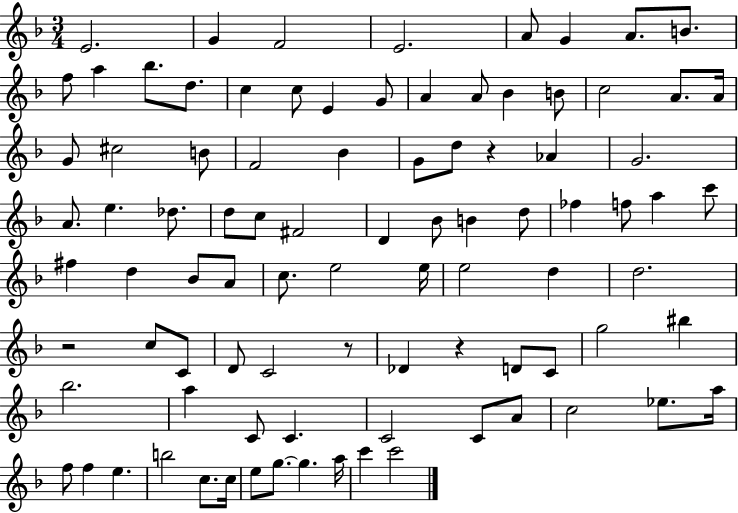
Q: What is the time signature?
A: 3/4